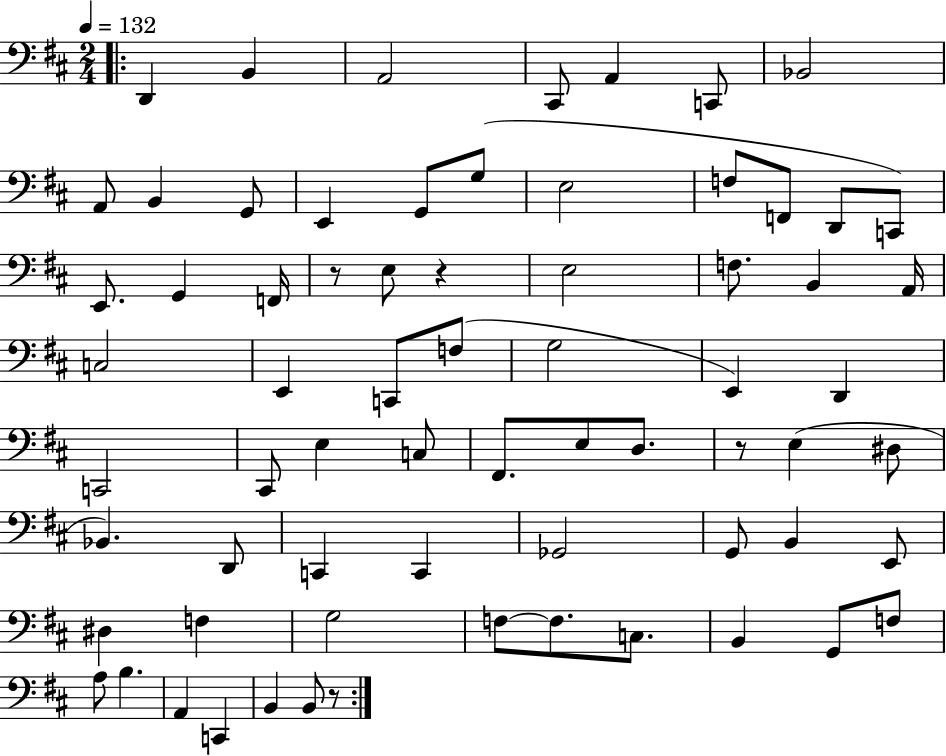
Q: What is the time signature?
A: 2/4